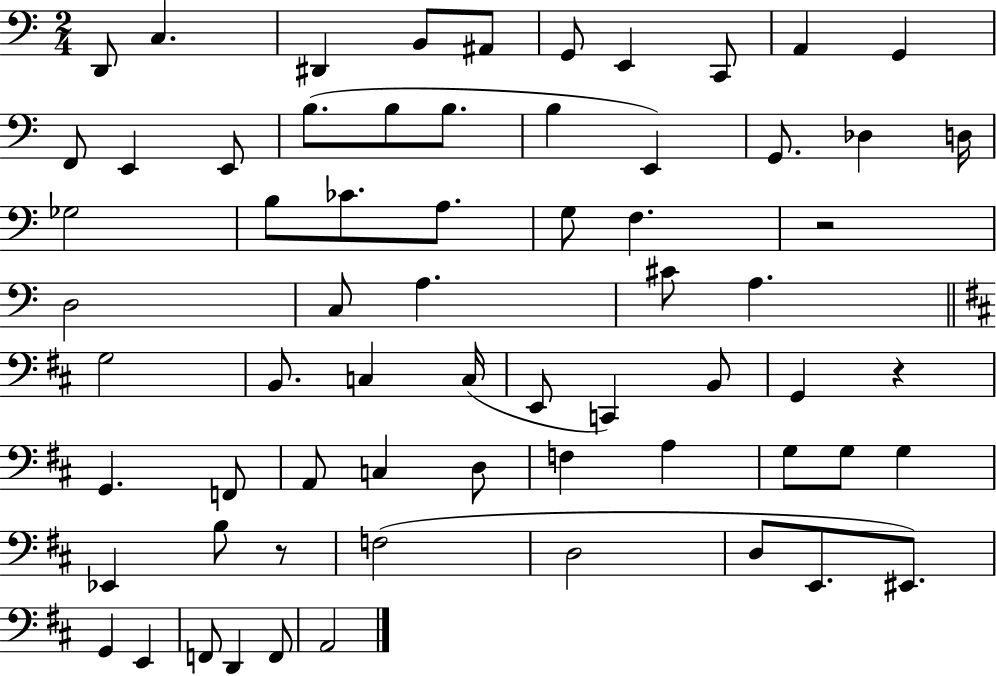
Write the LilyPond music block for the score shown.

{
  \clef bass
  \numericTimeSignature
  \time 2/4
  \key c \major
  d,8 c4. | dis,4 b,8 ais,8 | g,8 e,4 c,8 | a,4 g,4 | \break f,8 e,4 e,8 | b8.( b8 b8. | b4 e,4) | g,8. des4 d16 | \break ges2 | b8 ces'8. a8. | g8 f4. | r2 | \break d2 | c8 a4. | cis'8 a4. | \bar "||" \break \key b \minor g2 | b,8. c4 c16( | e,8 c,4) b,8 | g,4 r4 | \break g,4. f,8 | a,8 c4 d8 | f4 a4 | g8 g8 g4 | \break ees,4 b8 r8 | f2( | d2 | d8 e,8. eis,8.) | \break g,4 e,4 | f,8 d,4 f,8 | a,2 | \bar "|."
}